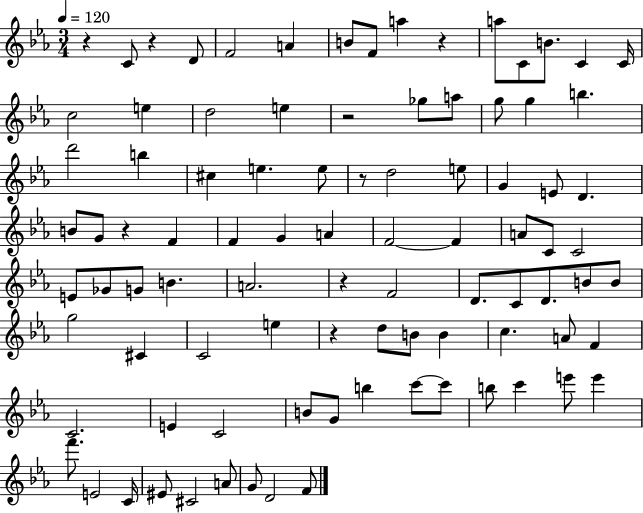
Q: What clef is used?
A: treble